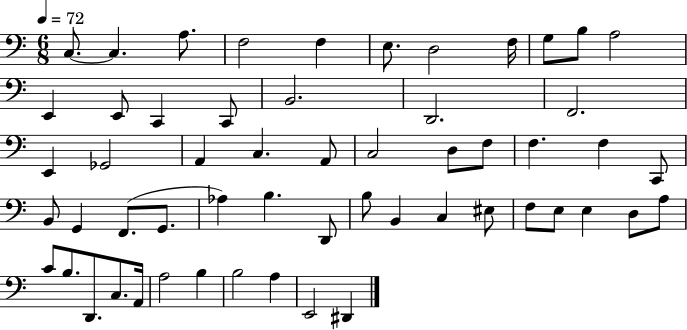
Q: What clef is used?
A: bass